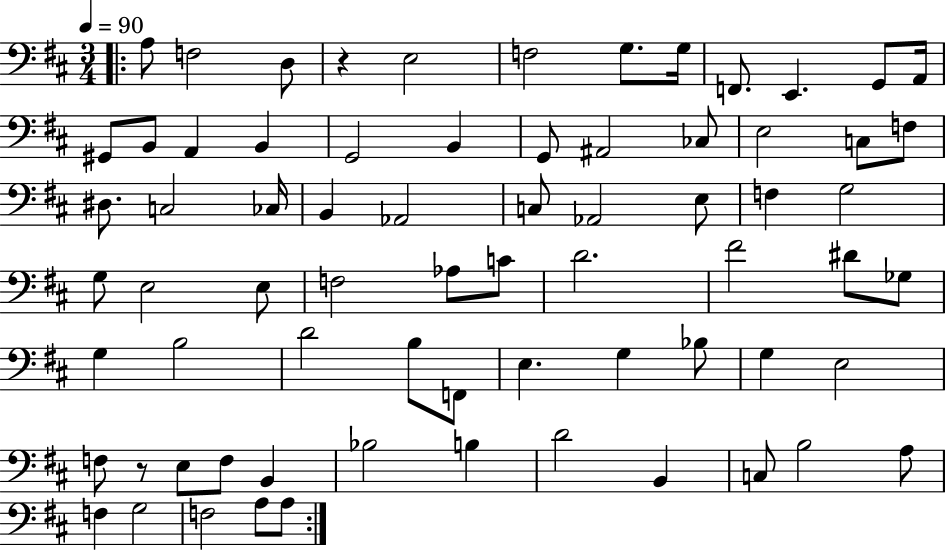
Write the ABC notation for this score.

X:1
T:
M:3/4
L:1/8
Q:1/4=90
K:D clef=bass
|: A, =F,4 D, | z2 E,4 | =F,4 G,3/2 G,/2 | =F,,3/2 E,,3 G,, A,,/2 |
^G,, B,, A,,2 B,,2 | G,,4 B,,2 | G,, ^A,,4 _C, | E,4 =C, =F, |
^D,3/2 =C,4 _C,/2 | B,,2 _A,,4 | =C, _A,,4 E, | =F,2 G,4 |
G, E,4 E, | =F,4 _A, =C | D6 | F4 ^D _G, |
G,2 B,4 | D4 B, =F,, | E,3 G,2 _B, | G,2 E,4 |
=F, z E, =F, B,,2 | _B,4 =B,2 | D4 B,,2 | =C, B,4 A, |
=F,2 G,4 | =F,4 A, A, :|